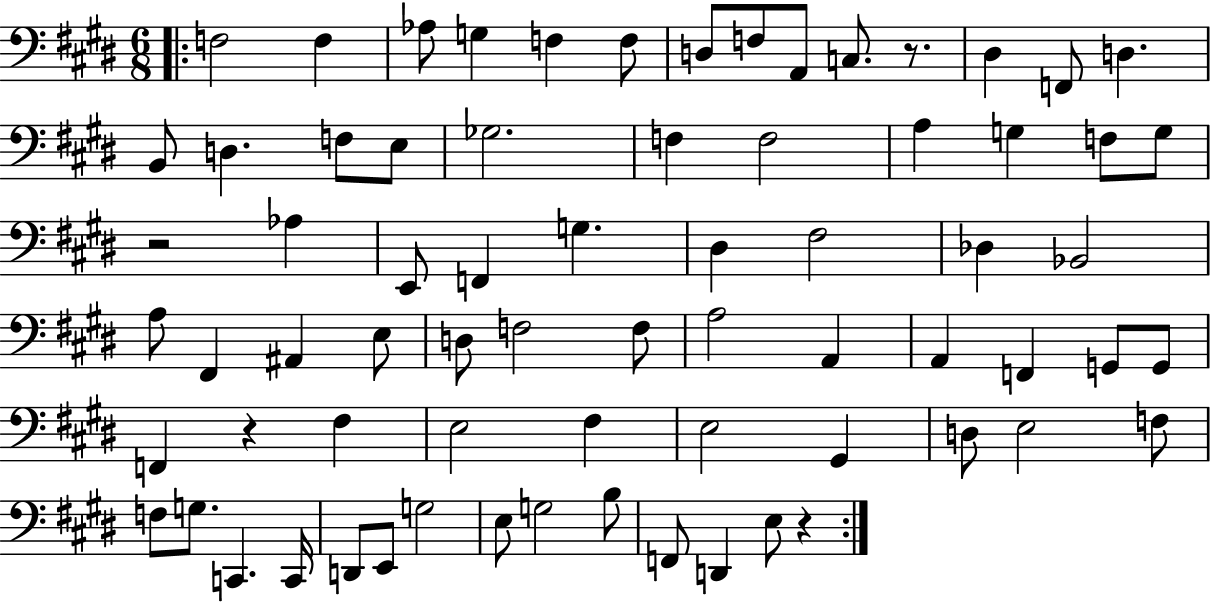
X:1
T:
M:6/8
L:1/8
K:E clef=bass
|: =F,4 =F,2 | _A, =G,2 =F,2 =F, | =D, =F, A,, =C,3/2 z3/2 | D,2 =F,, =D,3 |
B,, =D,3 =F, E, | _G,6 | =F,2 =F,4 | A,2 =G,2 =F, =G, |
z4 _A,2 | E,, =F,,2 =G,3 | D,2 F,4 | _D,2 _B,,4 |
A, F,,2 ^A,,2 E, | =D, =F,4 =F, | A,4 A,,2 | A,,2 =F,,2 =G,, =G,, |
=F,,2 z2 ^F,2 | E,4 F,2 | E,4 G,,2 | =D, E,4 =F, |
=F, =G,3/2 =C,,3 =C,,/2 | =D,, E,, =G,4 | E, =G,4 B, | =F,, =D,,2 E, z2 :|